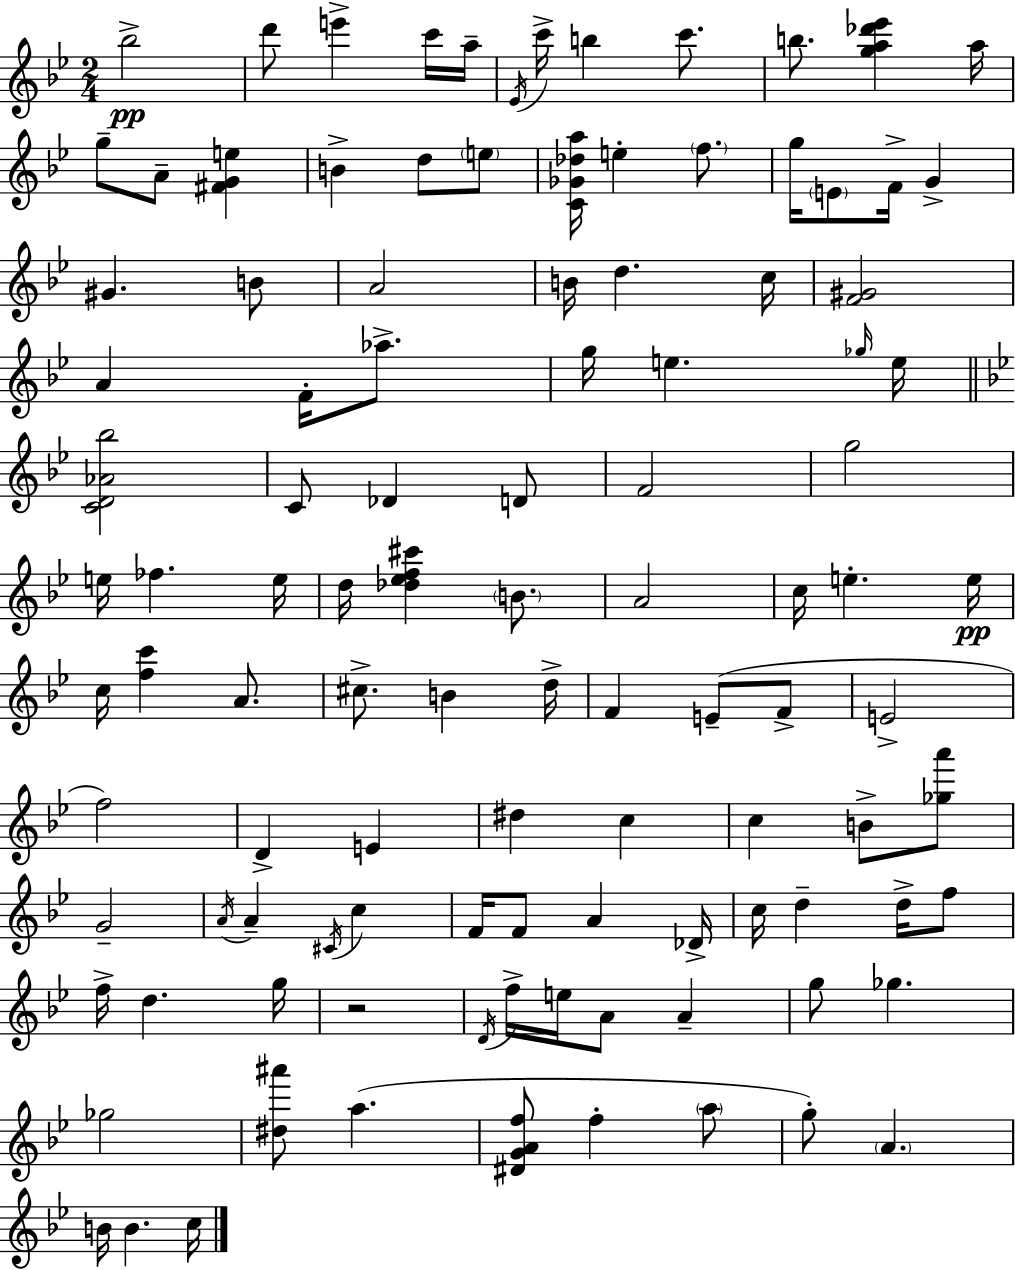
{
  \clef treble
  \numericTimeSignature
  \time 2/4
  \key bes \major
  bes''2->\pp | d'''8 e'''4-> c'''16 a''16-- | \acciaccatura { ees'16 } c'''16-> b''4 c'''8. | b''8. <g'' a'' des''' ees'''>4 a''16 | \break g''8-- a'8-- <fis' g' e''>4 | b'4-> d''8 \parenthesize e''8 | <c' ges' des'' a''>16 e''4-. \parenthesize f''8. | g''16 \parenthesize e'8 f'16-> g'4-> | \break gis'4. b'8 | a'2 | b'16 d''4. c''16 | <f' gis'>2 | \break a'4 f'16-. aes''8.-> | g''16 e''4. \grace { ges''16 } e''16 | \bar "||" \break \key g \minor <c' d' aes' bes''>2 | c'8 des'4 d'8 | f'2 | g''2 | \break e''16 fes''4. e''16 | d''16 <des'' ees'' f'' cis'''>4 \parenthesize b'8. | a'2 | c''16 e''4.-. e''16\pp | \break c''16 <f'' c'''>4 a'8. | cis''8.-> b'4 d''16-> | f'4 e'8--( f'8-> | e'2-> | \break f''2) | d'4-> e'4 | dis''4 c''4 | c''4 b'8-> <ges'' a'''>8 | \break g'2-- | \acciaccatura { a'16 } a'4-- \acciaccatura { cis'16 } c''4 | f'16 f'8 a'4 des'16-> | c''16 d''4-- d''16-> f''8 | \break f''16-> d''4. g''16 | r2 | \acciaccatura { d'16 } f''16-> e''16 a'8 a'4-- | g''8 ges''4. | \break ges''2 | <dis'' ais'''>8 a''4.( | <dis' g' a' f''>8 f''4-. \parenthesize a''8 | g''8-.) \parenthesize a'4. | \break b'16 b'4. c''16 | \bar "|."
}